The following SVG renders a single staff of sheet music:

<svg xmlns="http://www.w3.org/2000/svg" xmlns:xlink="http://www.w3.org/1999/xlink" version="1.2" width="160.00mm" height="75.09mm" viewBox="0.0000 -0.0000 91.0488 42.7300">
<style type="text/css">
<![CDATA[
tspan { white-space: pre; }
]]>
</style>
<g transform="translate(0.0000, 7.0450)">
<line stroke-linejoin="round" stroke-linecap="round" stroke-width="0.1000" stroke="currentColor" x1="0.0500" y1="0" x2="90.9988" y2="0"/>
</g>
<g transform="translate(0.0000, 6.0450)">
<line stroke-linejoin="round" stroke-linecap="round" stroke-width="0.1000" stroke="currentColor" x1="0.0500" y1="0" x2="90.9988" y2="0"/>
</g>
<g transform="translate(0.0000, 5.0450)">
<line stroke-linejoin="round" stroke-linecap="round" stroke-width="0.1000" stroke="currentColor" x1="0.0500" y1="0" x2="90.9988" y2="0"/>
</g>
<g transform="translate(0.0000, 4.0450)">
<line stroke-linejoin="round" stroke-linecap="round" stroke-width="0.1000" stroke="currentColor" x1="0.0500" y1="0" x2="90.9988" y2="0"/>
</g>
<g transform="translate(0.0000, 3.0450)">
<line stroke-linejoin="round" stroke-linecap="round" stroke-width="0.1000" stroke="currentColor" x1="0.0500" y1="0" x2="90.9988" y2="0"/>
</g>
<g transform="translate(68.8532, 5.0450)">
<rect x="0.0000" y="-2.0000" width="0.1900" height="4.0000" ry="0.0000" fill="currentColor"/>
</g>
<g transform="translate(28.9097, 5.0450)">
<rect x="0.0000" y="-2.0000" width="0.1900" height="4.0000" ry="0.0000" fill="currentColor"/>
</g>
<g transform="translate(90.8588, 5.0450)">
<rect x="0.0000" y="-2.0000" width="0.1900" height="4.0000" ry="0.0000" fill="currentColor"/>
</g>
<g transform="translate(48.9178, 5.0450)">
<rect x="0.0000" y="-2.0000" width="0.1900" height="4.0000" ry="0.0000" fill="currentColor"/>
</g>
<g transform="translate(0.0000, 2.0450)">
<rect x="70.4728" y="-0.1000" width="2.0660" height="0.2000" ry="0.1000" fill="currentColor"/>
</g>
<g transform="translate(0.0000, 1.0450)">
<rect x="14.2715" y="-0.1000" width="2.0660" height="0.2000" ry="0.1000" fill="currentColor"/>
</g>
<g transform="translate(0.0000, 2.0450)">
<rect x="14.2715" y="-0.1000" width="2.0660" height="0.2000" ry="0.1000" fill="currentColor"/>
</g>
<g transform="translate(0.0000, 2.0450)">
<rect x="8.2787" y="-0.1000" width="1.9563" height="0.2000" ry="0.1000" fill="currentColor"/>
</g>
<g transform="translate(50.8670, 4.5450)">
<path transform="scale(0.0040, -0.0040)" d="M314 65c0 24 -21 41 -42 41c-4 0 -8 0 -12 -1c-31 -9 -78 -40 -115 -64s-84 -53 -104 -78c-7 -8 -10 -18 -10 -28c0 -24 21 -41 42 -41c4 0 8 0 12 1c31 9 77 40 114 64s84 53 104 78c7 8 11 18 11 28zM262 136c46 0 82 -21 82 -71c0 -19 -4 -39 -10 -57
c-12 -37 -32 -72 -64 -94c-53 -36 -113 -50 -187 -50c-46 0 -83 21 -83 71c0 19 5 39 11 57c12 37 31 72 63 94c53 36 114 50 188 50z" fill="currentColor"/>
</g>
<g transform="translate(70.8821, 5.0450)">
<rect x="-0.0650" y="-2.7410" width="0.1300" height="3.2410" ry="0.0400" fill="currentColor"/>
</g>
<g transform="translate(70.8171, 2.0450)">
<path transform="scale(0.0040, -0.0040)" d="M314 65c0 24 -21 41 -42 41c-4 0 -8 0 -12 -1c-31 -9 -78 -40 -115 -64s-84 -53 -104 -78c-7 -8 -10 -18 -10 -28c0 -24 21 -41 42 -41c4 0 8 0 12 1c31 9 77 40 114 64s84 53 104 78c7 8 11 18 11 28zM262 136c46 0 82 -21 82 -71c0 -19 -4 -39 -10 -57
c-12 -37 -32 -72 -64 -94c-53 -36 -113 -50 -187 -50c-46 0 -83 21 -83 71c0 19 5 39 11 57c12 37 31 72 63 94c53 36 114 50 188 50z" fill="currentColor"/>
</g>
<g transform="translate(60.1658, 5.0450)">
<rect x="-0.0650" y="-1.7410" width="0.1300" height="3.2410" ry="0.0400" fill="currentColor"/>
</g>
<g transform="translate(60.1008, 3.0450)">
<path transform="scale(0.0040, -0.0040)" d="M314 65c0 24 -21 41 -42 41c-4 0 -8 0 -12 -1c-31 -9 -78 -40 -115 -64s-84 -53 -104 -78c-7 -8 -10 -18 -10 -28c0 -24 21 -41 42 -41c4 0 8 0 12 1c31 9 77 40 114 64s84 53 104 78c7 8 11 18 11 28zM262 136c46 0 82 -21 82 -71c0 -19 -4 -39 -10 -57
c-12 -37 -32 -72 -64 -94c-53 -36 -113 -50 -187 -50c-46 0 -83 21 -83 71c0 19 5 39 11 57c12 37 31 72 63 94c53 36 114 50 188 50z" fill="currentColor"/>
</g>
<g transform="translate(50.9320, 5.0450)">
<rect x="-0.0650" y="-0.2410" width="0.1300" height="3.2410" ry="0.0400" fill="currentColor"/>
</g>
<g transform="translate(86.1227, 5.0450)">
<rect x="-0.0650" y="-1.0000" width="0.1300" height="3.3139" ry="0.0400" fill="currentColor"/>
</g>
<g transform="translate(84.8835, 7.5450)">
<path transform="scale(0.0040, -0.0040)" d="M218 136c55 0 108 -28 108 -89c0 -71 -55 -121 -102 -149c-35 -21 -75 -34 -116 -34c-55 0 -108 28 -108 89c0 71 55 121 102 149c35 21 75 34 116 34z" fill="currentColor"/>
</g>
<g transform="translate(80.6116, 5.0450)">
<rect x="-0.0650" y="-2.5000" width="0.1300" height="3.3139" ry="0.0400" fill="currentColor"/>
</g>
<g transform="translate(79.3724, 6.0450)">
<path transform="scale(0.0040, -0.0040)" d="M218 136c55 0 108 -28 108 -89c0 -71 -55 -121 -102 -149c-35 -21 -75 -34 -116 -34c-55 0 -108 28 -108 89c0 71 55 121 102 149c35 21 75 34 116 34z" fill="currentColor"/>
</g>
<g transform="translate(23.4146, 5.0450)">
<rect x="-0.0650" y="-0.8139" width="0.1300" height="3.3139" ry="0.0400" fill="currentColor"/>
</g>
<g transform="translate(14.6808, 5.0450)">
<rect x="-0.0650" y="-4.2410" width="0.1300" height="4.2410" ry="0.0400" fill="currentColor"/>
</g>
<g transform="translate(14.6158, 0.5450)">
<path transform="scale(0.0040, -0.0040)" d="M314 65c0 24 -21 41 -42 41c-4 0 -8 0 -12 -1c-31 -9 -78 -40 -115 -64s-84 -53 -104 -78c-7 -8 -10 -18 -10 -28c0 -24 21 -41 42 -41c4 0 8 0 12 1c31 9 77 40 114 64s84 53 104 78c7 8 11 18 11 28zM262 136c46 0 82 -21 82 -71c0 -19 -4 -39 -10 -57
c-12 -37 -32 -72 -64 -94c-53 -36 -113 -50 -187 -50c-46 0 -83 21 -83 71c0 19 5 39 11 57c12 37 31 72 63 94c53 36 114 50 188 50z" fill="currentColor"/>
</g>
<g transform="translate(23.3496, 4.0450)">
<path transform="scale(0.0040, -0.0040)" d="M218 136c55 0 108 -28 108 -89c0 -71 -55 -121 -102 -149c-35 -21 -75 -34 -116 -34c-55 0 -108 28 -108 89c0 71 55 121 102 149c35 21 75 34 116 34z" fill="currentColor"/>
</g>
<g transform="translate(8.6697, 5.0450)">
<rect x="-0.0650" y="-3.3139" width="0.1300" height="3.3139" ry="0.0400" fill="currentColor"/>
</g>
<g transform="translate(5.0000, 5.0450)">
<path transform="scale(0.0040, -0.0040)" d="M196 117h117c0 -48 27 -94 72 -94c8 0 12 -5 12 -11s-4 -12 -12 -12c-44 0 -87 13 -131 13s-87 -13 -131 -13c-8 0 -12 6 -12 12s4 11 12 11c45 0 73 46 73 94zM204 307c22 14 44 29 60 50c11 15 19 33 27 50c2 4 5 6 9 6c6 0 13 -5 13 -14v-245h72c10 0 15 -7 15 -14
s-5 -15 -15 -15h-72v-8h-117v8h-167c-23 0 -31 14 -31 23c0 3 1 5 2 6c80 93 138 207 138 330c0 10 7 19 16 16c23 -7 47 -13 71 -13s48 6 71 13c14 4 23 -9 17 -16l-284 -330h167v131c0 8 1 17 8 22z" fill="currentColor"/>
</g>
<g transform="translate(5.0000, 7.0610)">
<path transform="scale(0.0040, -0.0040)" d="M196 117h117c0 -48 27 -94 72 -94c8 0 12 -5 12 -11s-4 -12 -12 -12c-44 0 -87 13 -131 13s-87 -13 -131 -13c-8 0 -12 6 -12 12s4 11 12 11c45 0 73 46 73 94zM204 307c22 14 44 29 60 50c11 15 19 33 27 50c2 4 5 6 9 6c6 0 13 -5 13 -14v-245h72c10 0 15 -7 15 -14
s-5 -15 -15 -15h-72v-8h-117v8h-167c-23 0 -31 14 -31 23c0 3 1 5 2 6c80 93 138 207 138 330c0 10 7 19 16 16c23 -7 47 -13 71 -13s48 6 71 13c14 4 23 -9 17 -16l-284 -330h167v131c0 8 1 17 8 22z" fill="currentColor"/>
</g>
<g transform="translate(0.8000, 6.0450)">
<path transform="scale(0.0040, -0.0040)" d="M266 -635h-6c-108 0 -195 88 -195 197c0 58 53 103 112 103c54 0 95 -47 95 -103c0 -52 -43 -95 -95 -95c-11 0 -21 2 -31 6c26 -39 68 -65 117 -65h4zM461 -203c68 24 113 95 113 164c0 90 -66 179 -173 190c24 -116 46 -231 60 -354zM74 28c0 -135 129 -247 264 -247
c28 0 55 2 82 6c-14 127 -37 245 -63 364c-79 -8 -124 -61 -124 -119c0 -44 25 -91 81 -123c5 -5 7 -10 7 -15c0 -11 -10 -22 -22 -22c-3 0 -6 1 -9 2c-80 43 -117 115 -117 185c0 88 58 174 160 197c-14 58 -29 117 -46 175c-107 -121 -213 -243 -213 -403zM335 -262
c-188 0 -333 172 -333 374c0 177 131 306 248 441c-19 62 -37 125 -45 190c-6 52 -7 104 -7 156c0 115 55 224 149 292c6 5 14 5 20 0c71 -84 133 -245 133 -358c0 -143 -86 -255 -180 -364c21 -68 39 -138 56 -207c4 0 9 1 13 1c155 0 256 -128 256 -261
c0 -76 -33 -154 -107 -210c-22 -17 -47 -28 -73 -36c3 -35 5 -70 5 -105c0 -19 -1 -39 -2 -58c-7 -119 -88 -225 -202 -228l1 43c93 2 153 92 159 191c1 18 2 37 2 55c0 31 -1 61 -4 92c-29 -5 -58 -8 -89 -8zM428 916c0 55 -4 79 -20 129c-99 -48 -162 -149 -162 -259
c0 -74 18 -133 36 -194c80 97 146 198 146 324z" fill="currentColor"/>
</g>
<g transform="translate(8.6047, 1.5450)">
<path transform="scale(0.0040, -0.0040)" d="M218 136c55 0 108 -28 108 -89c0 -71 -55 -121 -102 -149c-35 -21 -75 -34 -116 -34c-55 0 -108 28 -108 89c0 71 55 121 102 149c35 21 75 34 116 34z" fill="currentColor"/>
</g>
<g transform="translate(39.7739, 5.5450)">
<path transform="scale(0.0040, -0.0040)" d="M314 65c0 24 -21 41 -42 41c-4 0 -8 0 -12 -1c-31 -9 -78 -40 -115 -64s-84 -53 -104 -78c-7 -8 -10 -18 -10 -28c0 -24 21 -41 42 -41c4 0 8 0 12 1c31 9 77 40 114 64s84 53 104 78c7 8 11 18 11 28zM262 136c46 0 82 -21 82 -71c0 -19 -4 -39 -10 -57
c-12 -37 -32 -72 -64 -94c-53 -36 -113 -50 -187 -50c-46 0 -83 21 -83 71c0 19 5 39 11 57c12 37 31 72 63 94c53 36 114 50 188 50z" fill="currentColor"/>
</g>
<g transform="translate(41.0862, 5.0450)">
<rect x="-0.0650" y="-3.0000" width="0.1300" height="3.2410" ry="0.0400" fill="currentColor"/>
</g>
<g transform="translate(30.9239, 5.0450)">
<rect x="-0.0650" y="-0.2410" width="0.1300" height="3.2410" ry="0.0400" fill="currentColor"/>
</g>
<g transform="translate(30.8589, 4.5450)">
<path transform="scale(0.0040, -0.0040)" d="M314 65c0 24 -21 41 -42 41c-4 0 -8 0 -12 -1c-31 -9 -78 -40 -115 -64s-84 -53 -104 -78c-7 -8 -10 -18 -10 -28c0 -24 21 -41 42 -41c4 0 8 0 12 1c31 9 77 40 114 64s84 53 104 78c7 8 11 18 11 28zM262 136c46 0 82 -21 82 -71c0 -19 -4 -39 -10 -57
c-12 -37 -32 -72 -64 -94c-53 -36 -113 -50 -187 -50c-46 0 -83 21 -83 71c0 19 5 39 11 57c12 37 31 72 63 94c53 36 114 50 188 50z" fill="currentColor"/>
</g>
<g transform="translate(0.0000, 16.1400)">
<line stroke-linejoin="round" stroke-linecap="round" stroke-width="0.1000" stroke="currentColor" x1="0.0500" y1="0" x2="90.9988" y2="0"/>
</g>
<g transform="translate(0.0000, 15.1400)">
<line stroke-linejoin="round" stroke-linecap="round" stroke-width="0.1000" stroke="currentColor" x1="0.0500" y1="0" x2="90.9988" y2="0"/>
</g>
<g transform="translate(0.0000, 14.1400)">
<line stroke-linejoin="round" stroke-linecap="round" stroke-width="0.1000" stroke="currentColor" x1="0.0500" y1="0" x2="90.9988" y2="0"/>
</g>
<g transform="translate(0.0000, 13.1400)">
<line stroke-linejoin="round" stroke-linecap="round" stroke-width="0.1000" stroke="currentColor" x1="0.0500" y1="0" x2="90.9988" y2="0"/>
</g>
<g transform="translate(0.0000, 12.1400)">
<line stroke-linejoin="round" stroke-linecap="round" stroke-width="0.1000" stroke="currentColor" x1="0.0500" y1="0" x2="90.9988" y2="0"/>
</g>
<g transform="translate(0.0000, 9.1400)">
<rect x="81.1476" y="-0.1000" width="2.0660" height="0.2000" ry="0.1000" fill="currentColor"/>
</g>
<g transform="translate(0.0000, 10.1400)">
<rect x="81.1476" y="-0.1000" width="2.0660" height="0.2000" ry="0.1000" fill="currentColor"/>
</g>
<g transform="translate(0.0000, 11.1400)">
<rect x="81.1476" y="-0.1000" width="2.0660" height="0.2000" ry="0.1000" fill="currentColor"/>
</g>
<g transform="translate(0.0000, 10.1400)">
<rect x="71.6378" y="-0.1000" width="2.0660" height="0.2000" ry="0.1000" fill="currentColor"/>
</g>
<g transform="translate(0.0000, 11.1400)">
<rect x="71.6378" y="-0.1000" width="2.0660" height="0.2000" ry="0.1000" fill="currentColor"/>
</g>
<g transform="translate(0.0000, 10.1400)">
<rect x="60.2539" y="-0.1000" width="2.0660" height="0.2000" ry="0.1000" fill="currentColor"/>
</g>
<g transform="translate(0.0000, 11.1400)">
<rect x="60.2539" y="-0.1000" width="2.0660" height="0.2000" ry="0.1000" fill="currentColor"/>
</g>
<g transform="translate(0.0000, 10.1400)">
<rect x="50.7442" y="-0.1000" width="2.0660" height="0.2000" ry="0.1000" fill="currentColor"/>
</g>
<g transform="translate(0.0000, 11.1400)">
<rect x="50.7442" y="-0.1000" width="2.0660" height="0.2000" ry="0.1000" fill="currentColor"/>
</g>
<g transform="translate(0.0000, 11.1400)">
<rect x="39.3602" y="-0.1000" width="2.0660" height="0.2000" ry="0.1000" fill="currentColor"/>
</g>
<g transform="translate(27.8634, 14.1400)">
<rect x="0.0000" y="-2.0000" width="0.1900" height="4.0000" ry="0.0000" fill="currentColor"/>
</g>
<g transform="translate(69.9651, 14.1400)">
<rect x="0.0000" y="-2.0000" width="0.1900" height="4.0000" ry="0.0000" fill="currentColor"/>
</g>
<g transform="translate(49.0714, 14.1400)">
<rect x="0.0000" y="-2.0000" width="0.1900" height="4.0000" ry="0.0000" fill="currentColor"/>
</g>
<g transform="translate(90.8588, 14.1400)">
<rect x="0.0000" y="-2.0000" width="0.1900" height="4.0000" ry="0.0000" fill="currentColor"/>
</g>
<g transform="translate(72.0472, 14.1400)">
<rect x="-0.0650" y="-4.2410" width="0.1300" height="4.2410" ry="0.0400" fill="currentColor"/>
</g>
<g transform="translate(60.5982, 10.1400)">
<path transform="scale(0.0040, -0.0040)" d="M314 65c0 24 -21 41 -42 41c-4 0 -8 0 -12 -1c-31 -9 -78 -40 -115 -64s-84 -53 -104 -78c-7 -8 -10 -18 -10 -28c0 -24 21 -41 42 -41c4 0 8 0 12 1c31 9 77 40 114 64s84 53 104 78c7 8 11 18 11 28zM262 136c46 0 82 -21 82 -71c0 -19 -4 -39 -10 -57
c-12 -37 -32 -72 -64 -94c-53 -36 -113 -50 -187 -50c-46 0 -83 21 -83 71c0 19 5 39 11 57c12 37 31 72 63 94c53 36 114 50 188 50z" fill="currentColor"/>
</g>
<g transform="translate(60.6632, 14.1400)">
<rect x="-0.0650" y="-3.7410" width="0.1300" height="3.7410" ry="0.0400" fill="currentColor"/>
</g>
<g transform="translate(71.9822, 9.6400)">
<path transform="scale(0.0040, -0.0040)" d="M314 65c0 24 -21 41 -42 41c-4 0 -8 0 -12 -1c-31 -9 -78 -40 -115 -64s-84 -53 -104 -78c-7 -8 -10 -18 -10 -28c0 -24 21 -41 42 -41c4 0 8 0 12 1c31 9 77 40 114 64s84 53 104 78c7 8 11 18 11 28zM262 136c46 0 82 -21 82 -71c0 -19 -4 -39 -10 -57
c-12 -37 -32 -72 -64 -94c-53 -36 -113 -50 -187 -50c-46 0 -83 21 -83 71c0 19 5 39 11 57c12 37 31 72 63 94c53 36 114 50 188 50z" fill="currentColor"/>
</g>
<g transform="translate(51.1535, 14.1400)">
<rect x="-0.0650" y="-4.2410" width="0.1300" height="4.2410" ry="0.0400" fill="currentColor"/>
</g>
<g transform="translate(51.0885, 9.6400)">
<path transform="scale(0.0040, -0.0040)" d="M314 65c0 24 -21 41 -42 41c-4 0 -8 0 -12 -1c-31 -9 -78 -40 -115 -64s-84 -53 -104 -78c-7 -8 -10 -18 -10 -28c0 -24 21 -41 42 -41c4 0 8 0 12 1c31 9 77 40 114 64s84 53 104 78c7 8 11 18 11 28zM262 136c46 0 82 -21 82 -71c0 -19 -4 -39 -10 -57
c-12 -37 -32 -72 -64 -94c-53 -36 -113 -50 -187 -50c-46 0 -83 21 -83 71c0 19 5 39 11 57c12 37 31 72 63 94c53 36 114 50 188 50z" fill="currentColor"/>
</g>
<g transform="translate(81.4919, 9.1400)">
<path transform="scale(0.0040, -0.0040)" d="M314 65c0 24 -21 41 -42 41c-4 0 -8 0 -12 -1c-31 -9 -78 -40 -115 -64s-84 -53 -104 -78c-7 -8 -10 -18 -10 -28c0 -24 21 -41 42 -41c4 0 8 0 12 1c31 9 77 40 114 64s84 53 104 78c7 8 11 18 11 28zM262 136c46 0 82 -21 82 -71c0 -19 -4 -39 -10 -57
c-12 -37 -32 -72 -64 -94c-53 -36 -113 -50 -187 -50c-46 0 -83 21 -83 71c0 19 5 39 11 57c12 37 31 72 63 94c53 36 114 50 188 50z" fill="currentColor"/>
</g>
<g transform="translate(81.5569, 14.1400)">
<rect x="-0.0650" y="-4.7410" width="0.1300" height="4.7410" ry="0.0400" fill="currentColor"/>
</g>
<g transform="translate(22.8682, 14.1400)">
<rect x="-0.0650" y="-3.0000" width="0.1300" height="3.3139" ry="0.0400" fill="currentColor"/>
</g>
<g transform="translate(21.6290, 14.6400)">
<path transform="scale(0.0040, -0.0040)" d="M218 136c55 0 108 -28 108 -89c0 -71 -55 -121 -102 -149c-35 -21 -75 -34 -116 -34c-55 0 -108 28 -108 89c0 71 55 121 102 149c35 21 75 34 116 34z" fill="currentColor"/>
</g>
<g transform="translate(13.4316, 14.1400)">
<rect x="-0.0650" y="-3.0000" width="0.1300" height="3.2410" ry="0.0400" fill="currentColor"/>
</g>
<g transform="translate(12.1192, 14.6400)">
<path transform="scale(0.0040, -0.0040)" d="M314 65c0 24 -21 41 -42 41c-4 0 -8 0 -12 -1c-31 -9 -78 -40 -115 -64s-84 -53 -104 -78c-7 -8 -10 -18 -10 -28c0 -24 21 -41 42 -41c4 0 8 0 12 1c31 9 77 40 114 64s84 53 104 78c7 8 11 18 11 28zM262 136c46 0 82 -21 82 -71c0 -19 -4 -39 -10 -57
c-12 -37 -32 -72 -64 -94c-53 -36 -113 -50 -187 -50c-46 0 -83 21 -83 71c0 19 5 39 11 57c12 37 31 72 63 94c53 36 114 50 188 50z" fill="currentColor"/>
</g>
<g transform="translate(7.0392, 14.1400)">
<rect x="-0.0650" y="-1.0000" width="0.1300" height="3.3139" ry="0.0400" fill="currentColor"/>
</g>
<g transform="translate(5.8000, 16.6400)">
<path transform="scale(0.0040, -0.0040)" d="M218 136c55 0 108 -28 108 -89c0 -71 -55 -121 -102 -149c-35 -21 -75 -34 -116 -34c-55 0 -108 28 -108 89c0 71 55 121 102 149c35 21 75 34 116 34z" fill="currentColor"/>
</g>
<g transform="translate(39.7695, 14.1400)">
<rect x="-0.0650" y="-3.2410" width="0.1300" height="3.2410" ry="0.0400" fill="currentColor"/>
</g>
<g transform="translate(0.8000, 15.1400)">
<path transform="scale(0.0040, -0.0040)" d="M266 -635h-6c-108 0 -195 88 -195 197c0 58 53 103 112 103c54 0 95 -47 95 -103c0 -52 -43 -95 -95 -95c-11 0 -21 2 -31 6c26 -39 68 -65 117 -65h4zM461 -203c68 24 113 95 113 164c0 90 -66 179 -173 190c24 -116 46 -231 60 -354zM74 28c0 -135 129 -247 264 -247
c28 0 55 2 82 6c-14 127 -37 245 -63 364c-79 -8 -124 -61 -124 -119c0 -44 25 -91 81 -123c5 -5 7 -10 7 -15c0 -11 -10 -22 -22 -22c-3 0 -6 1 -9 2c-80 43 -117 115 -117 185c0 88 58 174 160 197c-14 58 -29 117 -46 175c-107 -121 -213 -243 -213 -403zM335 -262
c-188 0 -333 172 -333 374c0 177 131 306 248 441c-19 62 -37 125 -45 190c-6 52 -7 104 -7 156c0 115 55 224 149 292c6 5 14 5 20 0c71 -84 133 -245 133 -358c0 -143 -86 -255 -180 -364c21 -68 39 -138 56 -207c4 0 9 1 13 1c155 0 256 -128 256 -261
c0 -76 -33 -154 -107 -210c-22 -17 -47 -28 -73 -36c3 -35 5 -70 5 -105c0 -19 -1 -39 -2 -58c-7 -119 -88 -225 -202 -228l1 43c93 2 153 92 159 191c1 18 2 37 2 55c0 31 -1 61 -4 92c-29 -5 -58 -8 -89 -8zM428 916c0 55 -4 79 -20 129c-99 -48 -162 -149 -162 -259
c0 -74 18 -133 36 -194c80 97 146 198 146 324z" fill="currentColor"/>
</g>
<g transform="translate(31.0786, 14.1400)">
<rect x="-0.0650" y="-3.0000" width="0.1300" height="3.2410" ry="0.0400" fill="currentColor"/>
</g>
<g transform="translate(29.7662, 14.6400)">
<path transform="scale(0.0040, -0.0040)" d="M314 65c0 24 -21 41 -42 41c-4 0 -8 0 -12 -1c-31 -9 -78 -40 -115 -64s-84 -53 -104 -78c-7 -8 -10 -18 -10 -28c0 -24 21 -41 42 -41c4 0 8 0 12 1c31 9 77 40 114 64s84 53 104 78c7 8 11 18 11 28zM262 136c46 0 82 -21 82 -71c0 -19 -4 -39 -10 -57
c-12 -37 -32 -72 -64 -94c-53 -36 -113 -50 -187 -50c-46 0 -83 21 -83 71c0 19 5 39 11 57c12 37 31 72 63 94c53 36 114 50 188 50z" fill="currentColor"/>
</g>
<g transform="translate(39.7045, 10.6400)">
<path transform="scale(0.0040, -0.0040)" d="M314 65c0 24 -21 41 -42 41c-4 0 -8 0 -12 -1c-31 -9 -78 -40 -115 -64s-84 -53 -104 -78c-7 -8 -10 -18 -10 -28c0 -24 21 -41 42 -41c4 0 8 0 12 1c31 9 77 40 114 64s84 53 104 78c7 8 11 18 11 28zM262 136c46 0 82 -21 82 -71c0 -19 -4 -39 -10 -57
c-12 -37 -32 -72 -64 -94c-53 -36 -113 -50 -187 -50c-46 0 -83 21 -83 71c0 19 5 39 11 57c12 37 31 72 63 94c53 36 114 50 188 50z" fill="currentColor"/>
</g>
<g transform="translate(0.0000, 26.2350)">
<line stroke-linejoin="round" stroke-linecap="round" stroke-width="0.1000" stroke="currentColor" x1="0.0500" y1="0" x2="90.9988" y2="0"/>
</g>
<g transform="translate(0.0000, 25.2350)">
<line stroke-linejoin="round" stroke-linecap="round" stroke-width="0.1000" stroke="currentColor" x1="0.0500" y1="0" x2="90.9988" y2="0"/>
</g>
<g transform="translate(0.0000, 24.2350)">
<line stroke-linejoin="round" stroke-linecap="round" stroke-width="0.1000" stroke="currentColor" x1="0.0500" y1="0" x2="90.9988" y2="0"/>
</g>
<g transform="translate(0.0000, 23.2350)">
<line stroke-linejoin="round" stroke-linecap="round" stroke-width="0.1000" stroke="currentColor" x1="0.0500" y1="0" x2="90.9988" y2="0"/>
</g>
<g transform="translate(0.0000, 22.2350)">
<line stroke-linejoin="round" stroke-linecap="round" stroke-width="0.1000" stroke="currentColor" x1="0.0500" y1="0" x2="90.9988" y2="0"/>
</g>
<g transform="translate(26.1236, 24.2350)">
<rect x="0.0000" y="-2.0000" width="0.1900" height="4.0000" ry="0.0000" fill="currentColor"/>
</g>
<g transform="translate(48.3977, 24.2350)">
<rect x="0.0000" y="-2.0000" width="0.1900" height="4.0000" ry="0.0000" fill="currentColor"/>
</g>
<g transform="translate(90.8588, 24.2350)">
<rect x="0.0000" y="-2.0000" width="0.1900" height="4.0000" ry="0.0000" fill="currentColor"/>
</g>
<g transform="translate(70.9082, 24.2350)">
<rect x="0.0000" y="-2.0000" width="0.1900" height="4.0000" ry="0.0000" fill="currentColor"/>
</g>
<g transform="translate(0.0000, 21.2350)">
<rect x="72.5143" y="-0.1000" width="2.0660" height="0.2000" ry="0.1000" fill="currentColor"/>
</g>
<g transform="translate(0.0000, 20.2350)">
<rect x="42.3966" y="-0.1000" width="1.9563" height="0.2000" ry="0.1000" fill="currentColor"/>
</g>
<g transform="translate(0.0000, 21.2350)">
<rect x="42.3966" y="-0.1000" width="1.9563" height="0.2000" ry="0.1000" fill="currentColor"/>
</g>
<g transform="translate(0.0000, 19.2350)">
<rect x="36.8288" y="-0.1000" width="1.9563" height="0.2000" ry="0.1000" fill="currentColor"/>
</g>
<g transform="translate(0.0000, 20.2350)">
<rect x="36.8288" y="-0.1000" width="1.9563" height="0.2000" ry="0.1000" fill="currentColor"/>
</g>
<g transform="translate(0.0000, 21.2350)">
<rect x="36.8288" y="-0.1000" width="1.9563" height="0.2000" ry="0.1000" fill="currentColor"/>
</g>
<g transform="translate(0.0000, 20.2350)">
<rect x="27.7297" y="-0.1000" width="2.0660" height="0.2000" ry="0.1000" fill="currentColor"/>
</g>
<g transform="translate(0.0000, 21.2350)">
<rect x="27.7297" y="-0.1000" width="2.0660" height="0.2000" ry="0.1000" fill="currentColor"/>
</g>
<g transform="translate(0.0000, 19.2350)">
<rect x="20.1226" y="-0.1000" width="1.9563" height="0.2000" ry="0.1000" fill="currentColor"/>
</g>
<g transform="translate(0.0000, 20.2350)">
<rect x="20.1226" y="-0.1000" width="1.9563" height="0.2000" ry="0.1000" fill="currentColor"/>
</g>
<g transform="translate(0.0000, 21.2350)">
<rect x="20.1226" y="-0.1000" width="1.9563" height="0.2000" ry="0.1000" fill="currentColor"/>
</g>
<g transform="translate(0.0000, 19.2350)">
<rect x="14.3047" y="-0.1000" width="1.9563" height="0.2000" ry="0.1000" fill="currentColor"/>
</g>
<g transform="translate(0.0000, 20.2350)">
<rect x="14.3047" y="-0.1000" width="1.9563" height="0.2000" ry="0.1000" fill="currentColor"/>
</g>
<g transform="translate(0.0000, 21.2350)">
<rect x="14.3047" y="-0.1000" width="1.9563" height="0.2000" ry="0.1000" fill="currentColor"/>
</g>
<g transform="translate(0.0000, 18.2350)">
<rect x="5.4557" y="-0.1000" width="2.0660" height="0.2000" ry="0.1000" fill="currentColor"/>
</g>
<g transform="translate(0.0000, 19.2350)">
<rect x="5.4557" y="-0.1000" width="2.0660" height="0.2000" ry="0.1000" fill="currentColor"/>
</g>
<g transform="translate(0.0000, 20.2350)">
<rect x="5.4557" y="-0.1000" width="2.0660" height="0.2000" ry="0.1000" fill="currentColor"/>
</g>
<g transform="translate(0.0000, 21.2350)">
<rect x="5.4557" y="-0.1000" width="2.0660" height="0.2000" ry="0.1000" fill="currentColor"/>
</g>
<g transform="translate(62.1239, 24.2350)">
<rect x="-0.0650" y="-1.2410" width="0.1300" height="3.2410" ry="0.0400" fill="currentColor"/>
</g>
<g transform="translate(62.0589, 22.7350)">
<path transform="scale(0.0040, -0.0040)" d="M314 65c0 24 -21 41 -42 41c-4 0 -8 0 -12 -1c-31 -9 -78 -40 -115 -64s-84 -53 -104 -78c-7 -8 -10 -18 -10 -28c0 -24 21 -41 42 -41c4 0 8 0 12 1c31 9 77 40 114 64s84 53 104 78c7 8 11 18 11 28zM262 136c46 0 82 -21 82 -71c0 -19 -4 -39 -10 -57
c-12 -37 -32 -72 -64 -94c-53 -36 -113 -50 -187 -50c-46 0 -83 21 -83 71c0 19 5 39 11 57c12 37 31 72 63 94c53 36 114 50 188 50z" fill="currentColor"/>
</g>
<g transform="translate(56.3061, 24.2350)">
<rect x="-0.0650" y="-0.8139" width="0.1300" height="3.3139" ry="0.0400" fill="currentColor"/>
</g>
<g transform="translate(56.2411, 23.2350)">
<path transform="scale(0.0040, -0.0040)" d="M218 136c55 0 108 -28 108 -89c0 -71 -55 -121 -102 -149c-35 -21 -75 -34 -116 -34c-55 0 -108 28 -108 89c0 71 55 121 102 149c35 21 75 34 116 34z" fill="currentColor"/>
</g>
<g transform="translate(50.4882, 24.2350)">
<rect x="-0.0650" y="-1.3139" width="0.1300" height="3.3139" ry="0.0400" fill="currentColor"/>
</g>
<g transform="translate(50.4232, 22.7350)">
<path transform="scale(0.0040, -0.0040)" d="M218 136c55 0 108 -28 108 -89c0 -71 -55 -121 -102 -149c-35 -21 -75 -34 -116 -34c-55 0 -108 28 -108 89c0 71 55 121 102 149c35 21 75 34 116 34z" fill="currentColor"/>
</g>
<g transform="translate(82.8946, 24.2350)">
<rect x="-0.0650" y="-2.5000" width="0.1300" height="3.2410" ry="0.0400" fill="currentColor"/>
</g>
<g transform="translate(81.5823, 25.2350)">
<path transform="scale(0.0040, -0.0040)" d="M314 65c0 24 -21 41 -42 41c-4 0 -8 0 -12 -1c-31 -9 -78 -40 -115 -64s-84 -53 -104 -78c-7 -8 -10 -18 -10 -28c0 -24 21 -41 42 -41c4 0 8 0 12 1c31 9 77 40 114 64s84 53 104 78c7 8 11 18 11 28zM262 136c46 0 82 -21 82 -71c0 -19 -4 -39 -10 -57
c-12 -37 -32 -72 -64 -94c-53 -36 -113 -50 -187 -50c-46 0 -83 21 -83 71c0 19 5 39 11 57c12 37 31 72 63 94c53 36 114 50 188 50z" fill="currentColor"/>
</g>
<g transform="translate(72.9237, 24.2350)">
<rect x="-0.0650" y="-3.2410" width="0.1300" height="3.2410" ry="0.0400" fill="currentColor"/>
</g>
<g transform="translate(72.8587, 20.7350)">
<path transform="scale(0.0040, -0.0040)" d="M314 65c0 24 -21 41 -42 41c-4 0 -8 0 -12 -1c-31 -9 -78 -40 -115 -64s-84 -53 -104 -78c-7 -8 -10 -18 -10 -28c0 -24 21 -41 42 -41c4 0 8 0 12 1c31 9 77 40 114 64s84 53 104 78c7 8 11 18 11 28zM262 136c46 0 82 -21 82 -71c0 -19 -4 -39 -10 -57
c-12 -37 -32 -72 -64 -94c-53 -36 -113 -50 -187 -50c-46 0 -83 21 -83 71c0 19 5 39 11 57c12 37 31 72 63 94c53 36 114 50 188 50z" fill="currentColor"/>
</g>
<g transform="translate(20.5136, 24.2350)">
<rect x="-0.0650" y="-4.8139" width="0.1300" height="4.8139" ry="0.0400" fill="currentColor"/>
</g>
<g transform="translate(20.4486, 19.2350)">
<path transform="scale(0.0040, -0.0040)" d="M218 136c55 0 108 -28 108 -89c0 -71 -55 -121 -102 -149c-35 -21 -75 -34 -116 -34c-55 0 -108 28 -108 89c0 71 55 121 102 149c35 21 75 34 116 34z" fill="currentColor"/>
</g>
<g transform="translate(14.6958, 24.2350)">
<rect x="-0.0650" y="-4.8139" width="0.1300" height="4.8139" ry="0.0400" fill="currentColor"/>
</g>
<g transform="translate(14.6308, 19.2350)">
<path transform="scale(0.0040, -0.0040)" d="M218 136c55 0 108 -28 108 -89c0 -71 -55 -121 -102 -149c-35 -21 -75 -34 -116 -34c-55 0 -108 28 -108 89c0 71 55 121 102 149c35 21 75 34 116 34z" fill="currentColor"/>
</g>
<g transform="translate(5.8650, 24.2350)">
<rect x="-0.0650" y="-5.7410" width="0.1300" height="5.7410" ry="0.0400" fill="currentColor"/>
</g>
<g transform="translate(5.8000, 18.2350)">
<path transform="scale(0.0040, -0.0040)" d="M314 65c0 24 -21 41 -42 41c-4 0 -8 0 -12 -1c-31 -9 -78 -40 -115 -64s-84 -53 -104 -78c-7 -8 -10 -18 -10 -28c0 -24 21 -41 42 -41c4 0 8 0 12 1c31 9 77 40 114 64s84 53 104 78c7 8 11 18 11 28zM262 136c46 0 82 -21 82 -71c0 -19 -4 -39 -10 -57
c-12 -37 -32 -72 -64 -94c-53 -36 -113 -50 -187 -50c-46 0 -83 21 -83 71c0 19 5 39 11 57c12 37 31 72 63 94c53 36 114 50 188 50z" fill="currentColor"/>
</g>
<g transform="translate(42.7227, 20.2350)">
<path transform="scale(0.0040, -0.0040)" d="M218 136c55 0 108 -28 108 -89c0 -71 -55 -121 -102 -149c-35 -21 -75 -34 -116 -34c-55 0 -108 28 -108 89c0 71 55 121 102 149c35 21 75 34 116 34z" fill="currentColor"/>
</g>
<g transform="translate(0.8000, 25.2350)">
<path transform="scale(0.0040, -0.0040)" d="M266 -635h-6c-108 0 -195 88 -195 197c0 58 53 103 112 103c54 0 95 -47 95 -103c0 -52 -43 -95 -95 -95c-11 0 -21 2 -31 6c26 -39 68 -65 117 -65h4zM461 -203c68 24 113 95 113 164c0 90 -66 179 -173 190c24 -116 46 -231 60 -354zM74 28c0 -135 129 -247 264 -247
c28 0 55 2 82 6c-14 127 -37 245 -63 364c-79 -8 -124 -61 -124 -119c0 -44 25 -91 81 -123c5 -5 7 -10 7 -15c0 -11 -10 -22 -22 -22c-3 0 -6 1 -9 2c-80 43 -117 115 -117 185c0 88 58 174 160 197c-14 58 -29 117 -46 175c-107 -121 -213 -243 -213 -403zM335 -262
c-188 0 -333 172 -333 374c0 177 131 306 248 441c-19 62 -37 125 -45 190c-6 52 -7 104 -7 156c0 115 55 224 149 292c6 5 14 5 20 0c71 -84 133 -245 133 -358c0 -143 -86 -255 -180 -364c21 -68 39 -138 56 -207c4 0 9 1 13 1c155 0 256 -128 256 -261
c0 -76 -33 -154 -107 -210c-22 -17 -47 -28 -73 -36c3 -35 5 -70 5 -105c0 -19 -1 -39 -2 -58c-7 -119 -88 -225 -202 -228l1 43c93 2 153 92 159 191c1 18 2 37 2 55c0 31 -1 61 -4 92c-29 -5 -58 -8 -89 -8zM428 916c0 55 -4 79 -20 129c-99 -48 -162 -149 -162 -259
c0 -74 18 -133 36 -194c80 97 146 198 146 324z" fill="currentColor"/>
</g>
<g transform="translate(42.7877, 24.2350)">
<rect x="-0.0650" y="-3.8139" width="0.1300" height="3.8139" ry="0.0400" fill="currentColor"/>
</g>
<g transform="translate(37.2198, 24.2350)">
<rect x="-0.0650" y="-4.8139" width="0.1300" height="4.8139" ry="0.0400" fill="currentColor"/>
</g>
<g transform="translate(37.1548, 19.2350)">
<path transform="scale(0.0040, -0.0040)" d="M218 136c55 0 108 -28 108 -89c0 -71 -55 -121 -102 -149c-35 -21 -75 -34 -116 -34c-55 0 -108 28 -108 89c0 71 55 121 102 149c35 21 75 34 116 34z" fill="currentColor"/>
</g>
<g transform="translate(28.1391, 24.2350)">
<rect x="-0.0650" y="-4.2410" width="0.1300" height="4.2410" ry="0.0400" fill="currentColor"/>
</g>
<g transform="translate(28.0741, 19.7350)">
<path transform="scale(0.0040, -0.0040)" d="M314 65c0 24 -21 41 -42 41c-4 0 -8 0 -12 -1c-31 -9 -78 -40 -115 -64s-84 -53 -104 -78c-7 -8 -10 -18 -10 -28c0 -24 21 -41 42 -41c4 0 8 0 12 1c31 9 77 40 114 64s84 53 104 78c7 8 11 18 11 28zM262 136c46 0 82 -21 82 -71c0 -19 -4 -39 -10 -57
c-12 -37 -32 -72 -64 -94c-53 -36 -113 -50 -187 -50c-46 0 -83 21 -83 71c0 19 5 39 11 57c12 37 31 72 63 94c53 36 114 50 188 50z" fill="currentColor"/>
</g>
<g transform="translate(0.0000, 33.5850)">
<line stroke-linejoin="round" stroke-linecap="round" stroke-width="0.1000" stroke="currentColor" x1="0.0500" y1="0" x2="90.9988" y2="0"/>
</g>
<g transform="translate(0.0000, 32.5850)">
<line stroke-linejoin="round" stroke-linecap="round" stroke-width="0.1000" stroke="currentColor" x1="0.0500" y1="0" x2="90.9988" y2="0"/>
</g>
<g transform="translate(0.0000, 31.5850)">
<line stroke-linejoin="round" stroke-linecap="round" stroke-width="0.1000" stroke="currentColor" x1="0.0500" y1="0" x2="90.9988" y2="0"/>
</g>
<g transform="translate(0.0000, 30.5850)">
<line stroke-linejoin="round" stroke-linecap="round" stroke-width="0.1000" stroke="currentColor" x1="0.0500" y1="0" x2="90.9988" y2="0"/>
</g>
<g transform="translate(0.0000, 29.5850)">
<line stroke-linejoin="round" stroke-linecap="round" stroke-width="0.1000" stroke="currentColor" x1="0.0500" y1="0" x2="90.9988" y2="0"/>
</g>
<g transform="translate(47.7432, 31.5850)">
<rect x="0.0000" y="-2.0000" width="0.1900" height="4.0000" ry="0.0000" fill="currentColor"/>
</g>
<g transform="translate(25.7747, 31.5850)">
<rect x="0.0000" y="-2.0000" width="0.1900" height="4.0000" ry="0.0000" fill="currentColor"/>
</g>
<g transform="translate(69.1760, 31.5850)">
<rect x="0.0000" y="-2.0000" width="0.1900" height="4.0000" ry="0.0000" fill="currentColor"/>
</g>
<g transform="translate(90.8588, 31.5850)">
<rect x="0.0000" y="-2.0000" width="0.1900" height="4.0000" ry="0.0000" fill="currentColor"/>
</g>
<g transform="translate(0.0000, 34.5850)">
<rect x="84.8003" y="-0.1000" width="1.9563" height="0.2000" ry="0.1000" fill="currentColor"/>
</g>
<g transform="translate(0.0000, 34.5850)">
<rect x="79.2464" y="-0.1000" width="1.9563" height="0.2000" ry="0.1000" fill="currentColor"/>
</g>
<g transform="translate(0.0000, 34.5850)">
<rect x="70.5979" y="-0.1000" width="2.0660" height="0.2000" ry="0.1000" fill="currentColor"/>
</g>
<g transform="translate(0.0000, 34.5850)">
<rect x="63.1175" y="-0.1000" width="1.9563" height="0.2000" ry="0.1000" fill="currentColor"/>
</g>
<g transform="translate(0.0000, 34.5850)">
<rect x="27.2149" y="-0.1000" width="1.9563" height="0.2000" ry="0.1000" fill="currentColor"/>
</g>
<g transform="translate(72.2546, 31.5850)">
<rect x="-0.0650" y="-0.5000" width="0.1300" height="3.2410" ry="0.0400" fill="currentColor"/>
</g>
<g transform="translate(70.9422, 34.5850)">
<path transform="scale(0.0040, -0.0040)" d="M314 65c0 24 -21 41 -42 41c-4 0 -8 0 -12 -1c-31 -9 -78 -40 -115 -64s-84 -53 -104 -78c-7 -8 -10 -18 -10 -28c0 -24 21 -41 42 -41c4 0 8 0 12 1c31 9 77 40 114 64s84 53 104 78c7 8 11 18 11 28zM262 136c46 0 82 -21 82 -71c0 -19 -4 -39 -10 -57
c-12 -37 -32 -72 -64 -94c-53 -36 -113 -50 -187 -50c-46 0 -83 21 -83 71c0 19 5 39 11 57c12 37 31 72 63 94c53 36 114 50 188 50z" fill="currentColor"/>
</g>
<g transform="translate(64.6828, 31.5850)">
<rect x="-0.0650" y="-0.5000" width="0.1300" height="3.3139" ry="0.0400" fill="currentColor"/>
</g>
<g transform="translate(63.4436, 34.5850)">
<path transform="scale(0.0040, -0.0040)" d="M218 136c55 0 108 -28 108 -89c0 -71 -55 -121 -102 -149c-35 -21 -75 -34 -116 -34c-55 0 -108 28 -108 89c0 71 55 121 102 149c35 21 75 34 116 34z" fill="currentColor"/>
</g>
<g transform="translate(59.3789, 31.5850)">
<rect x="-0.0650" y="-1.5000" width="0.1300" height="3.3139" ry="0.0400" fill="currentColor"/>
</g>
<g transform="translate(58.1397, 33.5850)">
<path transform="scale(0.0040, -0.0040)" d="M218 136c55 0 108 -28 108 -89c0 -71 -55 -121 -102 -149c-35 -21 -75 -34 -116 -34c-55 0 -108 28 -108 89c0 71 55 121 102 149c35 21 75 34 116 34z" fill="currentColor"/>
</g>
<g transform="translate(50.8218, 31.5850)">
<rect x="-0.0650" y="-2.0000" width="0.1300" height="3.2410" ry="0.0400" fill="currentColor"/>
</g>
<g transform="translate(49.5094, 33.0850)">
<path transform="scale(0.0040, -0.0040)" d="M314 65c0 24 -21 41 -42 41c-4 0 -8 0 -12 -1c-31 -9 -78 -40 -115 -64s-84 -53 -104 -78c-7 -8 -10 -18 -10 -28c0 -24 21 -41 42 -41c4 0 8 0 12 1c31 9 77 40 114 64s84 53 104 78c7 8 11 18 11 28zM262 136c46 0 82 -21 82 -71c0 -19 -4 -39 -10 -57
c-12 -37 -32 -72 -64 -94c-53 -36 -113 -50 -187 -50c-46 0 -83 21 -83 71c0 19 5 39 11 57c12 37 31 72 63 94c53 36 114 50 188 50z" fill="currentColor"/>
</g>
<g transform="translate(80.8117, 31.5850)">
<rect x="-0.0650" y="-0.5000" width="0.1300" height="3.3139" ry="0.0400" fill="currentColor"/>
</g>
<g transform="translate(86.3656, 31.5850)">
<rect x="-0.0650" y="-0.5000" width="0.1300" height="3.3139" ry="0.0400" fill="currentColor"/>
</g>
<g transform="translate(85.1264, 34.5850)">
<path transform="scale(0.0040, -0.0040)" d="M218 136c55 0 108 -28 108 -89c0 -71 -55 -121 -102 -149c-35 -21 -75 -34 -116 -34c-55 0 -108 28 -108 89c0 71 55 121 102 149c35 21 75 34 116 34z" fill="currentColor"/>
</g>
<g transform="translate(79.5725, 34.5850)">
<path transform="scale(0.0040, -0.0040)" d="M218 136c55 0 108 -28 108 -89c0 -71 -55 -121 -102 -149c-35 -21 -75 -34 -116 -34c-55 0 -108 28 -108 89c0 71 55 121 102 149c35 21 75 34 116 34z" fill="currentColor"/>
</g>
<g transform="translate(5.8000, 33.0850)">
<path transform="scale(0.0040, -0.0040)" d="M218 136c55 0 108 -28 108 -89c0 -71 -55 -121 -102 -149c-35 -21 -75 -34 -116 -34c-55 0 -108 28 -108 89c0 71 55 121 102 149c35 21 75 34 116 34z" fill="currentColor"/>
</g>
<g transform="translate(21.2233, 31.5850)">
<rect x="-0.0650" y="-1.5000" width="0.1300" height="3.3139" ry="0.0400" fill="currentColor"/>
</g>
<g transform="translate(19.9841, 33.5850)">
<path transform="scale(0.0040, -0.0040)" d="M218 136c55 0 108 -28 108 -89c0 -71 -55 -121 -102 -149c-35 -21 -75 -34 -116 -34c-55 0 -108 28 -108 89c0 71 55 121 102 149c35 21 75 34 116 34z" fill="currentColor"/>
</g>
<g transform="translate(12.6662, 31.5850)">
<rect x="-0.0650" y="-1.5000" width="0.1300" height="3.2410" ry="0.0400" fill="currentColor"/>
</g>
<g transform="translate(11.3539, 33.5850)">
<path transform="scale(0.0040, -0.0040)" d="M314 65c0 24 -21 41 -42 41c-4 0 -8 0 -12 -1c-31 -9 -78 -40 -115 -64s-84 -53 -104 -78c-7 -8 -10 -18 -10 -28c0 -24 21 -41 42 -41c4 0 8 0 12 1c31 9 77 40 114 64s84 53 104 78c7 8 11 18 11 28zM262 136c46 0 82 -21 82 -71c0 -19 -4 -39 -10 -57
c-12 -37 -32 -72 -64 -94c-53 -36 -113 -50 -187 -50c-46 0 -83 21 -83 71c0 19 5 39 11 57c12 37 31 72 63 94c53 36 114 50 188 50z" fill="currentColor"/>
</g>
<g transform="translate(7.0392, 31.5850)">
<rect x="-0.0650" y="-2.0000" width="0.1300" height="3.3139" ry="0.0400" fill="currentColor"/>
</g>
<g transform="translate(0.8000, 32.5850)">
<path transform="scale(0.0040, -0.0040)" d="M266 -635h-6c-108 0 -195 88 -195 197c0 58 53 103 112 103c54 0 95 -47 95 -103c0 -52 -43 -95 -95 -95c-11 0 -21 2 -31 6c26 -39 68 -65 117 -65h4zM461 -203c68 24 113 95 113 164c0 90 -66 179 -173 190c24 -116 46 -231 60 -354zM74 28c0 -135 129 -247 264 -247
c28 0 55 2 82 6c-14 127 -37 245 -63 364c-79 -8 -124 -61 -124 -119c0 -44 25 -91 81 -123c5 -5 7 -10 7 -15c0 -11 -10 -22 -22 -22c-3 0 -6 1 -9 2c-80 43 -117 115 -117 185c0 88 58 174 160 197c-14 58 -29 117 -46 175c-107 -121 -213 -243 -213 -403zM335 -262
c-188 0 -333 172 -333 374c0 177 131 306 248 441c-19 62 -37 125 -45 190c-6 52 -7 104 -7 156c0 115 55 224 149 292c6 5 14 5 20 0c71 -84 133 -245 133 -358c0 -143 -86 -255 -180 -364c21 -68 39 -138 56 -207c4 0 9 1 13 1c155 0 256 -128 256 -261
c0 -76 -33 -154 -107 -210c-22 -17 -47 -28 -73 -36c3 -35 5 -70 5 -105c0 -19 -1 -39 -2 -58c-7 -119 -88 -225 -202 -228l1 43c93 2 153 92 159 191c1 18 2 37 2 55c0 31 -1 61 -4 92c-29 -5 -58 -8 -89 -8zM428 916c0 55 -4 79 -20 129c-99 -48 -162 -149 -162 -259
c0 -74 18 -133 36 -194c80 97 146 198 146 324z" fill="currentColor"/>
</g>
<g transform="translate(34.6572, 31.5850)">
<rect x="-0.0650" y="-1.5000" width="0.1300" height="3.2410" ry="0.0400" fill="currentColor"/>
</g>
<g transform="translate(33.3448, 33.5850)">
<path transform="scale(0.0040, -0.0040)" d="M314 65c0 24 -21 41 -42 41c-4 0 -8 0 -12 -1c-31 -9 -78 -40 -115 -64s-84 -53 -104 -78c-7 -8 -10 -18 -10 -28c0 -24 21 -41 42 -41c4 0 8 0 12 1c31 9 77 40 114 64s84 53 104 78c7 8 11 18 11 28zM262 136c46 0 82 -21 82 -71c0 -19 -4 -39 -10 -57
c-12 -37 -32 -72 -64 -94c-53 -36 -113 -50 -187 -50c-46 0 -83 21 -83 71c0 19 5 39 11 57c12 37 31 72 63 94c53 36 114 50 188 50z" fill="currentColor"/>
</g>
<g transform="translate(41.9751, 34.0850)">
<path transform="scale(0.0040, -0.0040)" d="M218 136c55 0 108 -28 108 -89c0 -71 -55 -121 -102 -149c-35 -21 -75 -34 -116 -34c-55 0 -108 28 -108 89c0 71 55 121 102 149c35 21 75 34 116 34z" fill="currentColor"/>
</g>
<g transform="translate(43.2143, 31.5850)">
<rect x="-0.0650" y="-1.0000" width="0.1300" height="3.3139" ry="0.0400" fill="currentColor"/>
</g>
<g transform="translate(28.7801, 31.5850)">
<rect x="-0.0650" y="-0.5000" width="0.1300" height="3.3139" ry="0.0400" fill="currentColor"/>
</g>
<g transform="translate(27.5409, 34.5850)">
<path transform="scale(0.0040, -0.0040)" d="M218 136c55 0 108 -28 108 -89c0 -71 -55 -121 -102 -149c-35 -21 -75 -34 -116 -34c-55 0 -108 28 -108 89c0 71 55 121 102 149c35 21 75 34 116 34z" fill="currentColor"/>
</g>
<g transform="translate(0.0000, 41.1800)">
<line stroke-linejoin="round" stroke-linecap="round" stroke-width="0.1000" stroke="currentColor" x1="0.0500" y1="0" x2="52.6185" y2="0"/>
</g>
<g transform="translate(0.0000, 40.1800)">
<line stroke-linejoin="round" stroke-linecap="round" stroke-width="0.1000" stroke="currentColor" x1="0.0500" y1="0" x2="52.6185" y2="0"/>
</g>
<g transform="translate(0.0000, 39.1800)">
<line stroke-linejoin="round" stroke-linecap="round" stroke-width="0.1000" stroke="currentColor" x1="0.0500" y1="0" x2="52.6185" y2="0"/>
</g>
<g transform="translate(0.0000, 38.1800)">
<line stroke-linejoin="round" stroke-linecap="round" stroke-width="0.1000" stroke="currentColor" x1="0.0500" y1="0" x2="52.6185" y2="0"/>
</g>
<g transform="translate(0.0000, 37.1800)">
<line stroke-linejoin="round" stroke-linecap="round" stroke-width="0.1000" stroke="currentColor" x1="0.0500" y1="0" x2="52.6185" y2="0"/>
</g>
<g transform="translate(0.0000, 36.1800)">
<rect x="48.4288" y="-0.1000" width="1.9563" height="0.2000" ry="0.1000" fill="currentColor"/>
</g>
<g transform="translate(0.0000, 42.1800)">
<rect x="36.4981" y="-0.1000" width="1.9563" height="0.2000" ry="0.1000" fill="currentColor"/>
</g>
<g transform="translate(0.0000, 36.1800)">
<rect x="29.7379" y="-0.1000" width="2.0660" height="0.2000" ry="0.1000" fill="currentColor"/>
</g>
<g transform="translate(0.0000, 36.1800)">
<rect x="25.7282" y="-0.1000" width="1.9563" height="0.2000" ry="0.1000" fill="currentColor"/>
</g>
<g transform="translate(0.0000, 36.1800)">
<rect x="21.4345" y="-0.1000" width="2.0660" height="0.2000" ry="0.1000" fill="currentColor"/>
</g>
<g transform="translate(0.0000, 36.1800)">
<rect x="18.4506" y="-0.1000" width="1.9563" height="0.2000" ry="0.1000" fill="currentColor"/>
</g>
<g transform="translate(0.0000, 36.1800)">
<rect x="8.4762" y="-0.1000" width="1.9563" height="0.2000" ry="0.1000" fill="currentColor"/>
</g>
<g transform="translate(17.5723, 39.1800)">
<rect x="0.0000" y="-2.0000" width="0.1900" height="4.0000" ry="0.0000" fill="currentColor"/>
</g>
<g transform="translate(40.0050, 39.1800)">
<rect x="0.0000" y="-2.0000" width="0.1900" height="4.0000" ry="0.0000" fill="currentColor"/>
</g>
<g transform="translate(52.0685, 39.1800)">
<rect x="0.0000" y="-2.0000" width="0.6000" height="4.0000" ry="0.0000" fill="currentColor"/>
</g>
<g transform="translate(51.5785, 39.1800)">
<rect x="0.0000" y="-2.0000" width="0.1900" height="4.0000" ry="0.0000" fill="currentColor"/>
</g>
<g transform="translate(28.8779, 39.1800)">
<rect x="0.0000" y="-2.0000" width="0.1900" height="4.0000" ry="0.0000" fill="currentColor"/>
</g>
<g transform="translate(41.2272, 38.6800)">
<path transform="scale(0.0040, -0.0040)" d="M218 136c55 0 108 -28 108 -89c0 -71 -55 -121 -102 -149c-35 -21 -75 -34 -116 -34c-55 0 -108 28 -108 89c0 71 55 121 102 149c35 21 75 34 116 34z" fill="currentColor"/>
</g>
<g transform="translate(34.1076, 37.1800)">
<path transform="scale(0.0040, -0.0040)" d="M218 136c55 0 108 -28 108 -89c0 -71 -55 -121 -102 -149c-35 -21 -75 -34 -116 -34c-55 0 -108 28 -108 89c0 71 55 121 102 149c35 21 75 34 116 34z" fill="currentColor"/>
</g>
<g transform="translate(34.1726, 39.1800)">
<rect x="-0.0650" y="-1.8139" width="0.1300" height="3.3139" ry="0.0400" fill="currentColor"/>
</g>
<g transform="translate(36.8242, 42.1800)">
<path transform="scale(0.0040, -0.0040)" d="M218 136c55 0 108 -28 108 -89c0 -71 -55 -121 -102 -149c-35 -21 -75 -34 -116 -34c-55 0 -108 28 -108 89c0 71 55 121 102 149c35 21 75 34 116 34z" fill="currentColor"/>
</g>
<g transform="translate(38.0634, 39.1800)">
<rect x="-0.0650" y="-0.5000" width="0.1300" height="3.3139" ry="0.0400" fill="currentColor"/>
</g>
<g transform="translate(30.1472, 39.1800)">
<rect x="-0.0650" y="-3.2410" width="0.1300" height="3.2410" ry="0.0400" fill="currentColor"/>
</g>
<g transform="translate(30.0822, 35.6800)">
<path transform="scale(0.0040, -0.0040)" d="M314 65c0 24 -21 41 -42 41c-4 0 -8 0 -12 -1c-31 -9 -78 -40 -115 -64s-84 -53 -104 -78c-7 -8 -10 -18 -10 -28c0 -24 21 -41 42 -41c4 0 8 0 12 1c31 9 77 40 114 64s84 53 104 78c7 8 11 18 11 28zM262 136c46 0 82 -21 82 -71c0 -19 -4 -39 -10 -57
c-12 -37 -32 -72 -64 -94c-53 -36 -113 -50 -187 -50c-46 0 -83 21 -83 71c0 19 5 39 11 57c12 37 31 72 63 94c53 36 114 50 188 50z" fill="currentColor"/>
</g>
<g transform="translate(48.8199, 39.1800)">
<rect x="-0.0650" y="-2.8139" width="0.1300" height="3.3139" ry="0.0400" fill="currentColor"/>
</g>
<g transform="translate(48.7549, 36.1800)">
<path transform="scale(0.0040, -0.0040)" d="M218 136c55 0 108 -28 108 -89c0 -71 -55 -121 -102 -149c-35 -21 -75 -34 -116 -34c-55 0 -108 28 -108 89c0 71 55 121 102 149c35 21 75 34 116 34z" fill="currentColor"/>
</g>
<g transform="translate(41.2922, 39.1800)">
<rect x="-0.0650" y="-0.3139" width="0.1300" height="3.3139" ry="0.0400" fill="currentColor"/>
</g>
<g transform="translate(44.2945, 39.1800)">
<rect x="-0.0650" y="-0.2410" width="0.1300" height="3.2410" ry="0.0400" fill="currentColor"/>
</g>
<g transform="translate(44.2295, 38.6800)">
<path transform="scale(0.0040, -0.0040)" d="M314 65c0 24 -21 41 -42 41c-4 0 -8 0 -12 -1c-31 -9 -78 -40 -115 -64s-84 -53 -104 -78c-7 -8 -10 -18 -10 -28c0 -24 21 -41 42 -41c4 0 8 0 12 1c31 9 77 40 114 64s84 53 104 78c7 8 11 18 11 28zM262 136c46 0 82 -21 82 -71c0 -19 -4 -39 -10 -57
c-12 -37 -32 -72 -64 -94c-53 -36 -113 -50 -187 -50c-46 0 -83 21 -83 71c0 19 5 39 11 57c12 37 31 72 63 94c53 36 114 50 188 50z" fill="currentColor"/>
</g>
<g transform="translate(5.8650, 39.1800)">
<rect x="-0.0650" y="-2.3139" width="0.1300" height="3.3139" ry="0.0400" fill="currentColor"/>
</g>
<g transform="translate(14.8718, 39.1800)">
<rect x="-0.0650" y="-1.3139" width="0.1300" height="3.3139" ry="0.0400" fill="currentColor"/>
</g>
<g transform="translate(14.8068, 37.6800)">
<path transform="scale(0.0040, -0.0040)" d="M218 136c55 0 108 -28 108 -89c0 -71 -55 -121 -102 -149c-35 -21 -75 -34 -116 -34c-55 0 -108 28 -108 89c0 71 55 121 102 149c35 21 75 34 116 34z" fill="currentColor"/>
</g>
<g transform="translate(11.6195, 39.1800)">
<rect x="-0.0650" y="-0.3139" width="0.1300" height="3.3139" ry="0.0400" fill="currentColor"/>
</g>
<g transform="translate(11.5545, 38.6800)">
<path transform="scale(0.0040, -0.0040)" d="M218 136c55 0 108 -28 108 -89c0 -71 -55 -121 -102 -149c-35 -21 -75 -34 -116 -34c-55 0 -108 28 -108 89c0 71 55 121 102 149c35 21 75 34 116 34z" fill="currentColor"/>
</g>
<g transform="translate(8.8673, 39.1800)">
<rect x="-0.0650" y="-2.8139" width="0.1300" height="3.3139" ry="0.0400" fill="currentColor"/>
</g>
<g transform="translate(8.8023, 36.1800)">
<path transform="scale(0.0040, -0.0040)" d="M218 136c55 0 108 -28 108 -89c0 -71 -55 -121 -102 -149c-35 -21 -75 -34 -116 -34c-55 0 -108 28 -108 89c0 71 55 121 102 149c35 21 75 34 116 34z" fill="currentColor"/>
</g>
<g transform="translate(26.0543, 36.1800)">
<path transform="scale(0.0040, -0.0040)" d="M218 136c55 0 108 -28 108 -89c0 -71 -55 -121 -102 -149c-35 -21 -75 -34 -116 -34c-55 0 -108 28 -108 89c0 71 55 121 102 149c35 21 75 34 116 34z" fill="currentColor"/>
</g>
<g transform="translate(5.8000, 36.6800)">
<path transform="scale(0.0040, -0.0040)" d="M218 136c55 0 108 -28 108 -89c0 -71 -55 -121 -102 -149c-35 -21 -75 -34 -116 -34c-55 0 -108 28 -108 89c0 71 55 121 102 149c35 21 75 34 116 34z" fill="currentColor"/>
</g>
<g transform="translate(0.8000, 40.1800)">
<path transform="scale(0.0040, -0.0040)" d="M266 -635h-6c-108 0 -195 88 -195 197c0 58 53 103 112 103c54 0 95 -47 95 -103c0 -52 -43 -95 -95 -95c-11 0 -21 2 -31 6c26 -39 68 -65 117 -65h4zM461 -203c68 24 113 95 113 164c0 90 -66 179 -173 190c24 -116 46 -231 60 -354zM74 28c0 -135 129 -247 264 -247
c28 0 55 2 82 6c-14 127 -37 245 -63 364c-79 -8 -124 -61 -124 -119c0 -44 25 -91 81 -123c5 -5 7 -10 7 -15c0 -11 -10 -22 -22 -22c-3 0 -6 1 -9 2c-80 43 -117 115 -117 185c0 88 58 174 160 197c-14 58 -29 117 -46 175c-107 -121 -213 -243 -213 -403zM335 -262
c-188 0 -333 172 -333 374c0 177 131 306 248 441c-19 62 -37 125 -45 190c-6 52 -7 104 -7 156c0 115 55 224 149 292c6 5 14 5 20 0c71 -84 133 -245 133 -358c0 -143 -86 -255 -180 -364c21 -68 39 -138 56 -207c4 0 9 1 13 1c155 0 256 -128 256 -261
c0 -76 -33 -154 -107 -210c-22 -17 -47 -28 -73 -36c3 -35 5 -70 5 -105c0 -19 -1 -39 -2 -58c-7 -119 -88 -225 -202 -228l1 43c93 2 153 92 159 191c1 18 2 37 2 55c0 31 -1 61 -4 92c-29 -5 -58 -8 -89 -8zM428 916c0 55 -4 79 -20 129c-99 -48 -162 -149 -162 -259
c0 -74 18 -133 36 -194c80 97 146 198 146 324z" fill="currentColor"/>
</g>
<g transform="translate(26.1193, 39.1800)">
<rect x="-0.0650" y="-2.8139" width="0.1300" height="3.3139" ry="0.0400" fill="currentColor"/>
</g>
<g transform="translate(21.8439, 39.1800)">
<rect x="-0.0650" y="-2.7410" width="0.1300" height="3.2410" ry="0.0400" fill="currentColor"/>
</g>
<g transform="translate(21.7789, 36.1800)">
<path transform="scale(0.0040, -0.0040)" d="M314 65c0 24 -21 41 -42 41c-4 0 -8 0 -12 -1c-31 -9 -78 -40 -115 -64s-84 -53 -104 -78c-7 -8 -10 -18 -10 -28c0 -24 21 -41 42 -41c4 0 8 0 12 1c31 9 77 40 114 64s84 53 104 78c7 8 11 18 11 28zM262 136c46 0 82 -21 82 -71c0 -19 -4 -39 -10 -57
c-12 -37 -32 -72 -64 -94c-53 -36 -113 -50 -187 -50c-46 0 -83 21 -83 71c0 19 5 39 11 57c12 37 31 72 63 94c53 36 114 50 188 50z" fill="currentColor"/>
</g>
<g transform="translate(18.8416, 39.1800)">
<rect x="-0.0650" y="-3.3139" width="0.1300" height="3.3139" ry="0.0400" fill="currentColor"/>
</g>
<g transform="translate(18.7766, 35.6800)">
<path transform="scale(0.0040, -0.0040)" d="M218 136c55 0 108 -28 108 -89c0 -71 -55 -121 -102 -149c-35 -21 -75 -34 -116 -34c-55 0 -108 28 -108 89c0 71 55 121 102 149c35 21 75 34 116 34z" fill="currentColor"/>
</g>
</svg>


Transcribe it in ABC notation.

X:1
T:
M:4/4
L:1/8
K:C
b2 d'4 d2 | c4 A4 | c4 f4 | a4 G2 D2 |
D2 A4 A2 | A4 b4 | d'4 c'4 | d'4 e'4 |
g'4 e'2 e'2 | d'4 e'2 c'2 | e2 d2 e4 | b4 G4 |
F2 E4 E2 | C2 E4 D2 | F4 E2 C2 | C4 C2 C2 |
g2 a2 c2 e2 | b2 a4 a2 | b4 f2 C2 | c2 c4 a2 |]